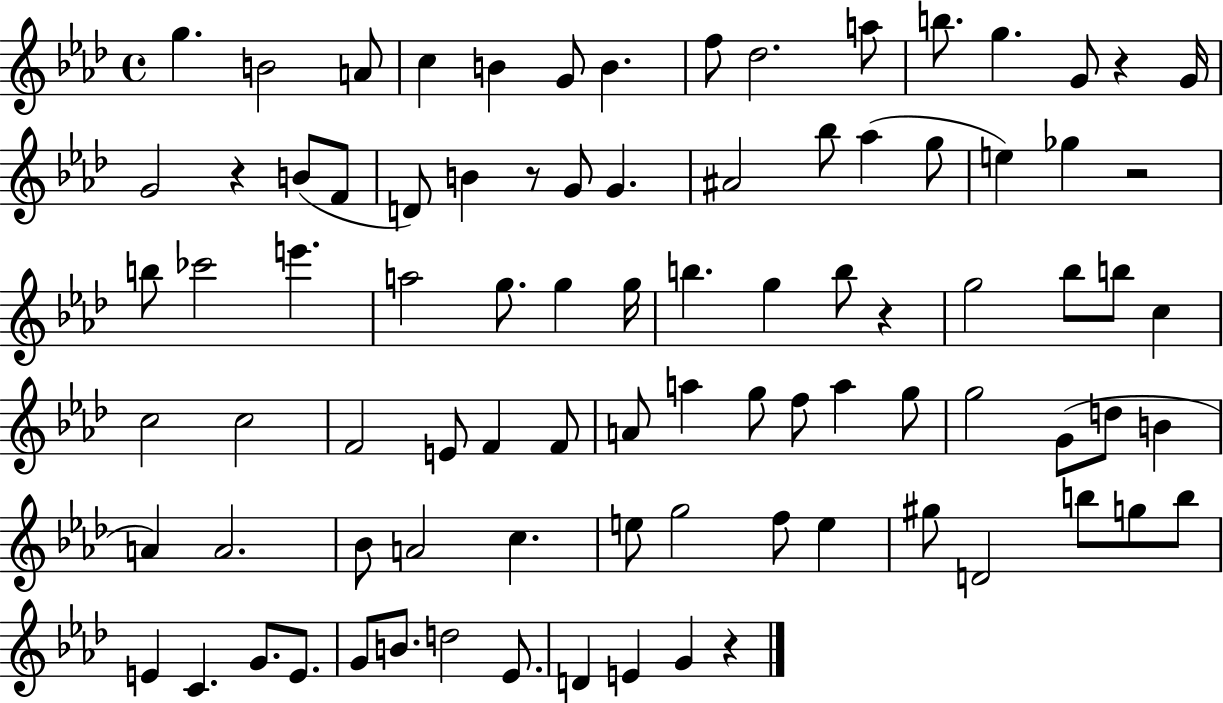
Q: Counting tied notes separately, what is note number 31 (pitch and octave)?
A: A5